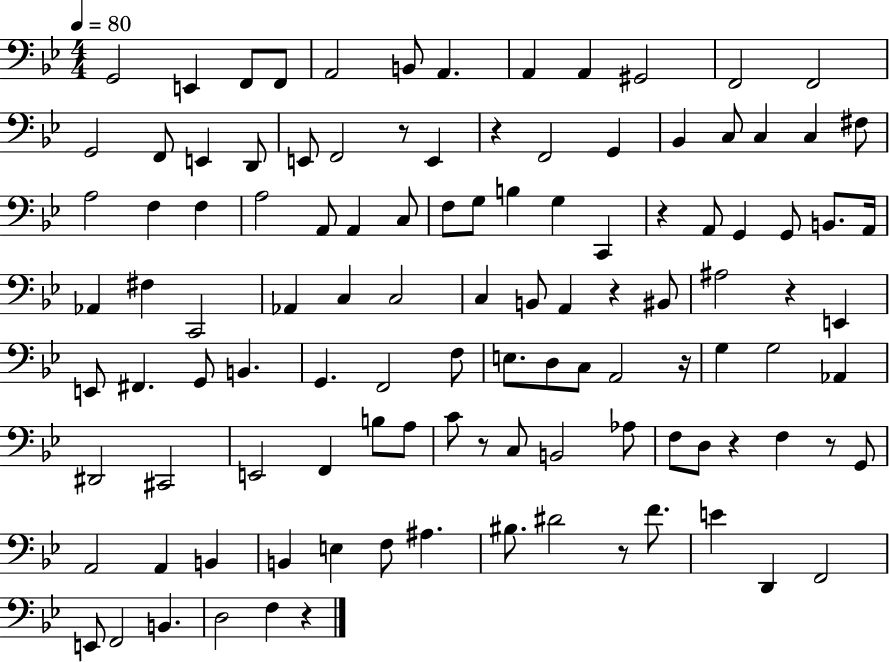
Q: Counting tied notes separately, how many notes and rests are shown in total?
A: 112